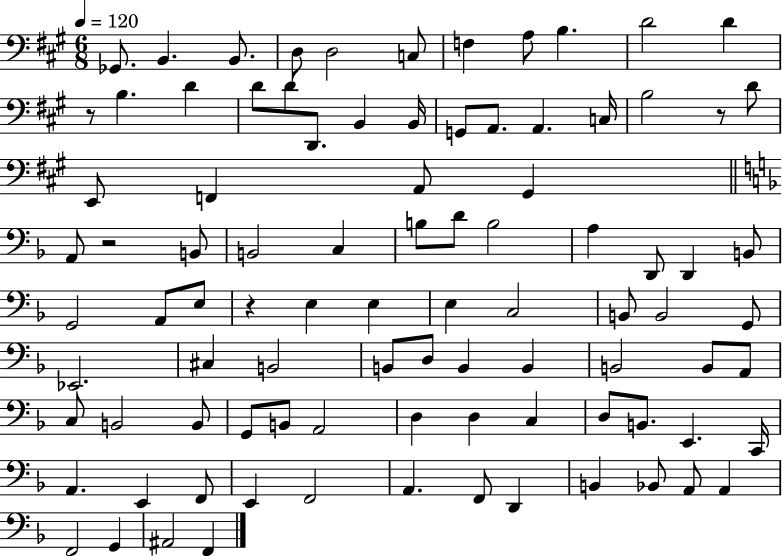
X:1
T:
M:6/8
L:1/8
Q:1/4=120
K:A clef=bass
_G,,3/2 B,,3 B,,3/2 | D, D,4 =C, | =F,2 A, B,3 | D4 D2 |
z B,3 D2 | D D D,,3/2 B,,2 B,,/2 | =G,, A,,3/2 A,,3 =C,/2 | B,4 z D |
E,, =F,,2 A,, G,,2 ||
K:Dm clef=bass
A,, z4 =B,, | =B,,4 C,2 | =B, D =B,4 | A,2 D,, D,,2 =B,, |
G,,4 A,, E, | z2 E,2 E,2 | E,2 C,4 | =B,, =B,,4 G,, |
_E,,6 | ^C,2 =B,,4 | =B,, D, =B,,2 =B,,2 | =B,,4 =B,, A,, |
C, =B,,4 =B,, | G,, =B,, A,,4 | D,2 D,2 C,2 | D, =B,,3/2 E,,3 C,,/2 |
A,,3 E,,2 F,, | E,,2 F,,4 | A,,3 F,, D,,2 | =B,,2 _B,, A,, A,,2 |
F,,4 G,,2 | ^A,,4 F,,2 |]